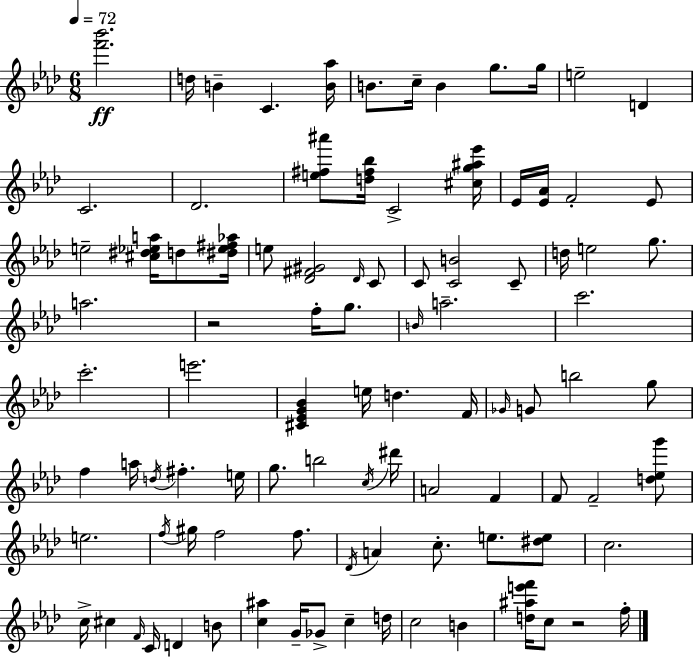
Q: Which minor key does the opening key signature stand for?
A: F minor